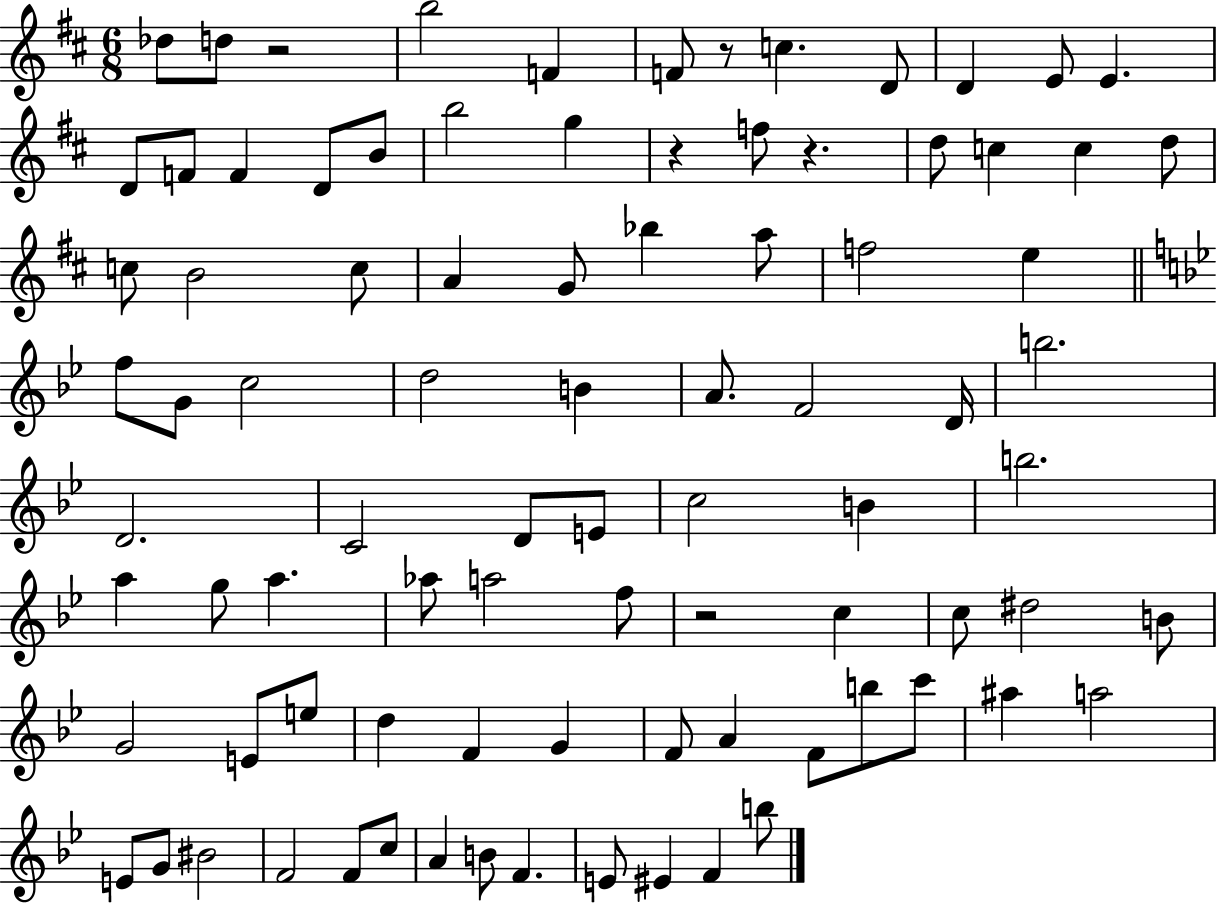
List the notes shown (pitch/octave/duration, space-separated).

Db5/e D5/e R/h B5/h F4/q F4/e R/e C5/q. D4/e D4/q E4/e E4/q. D4/e F4/e F4/q D4/e B4/e B5/h G5/q R/q F5/e R/q. D5/e C5/q C5/q D5/e C5/e B4/h C5/e A4/q G4/e Bb5/q A5/e F5/h E5/q F5/e G4/e C5/h D5/h B4/q A4/e. F4/h D4/s B5/h. D4/h. C4/h D4/e E4/e C5/h B4/q B5/h. A5/q G5/e A5/q. Ab5/e A5/h F5/e R/h C5/q C5/e D#5/h B4/e G4/h E4/e E5/e D5/q F4/q G4/q F4/e A4/q F4/e B5/e C6/e A#5/q A5/h E4/e G4/e B#4/h F4/h F4/e C5/e A4/q B4/e F4/q. E4/e E#4/q F4/q B5/e